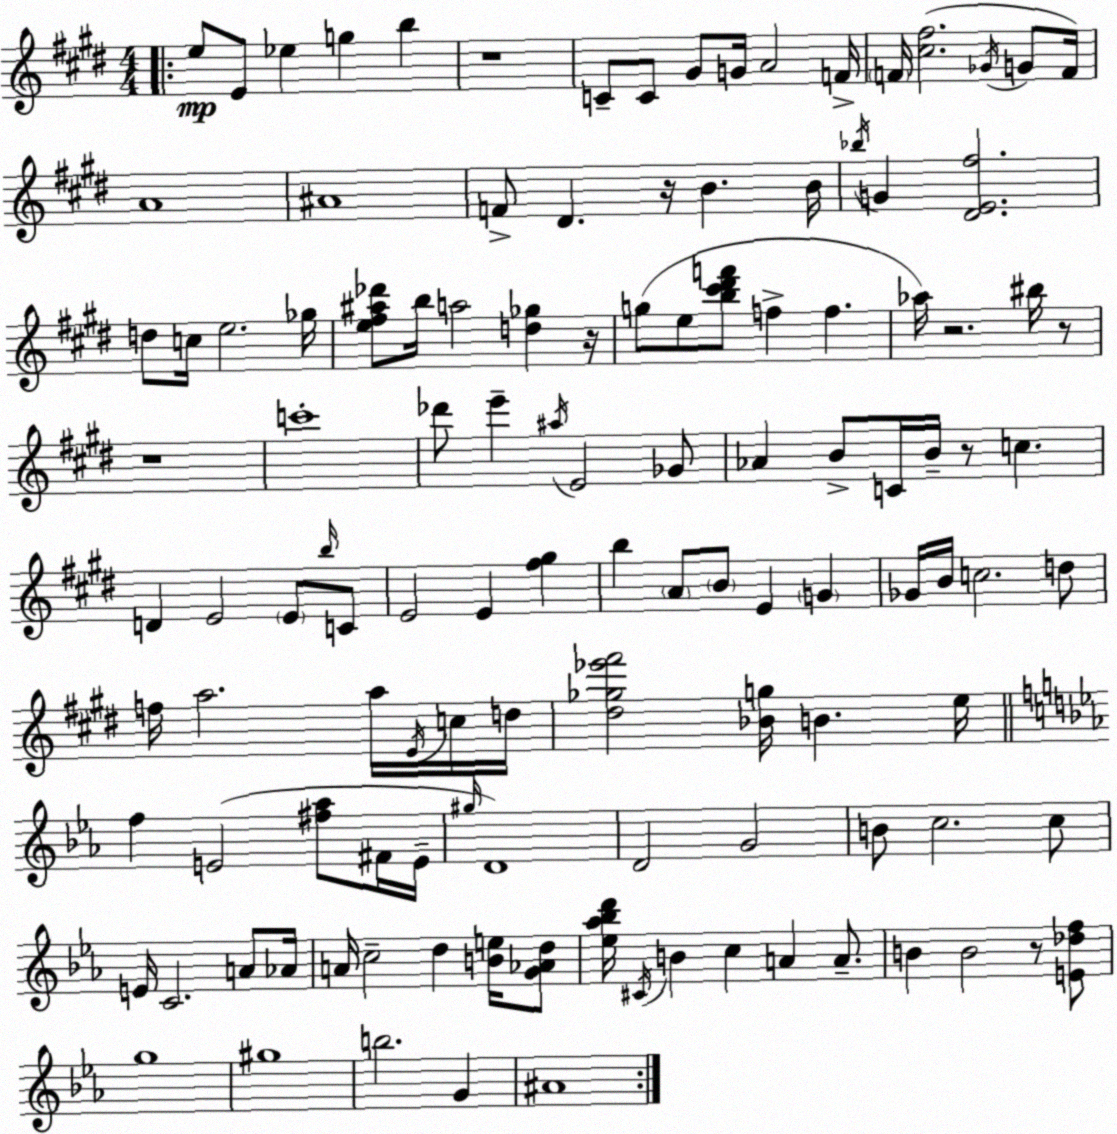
X:1
T:
M:4/4
L:1/8
K:E
|: !mp!e E _e2 =g2 b2 | z8 | !tenuto!=C =C G =G/2 A4 !accent!=F/2 | =F/2 ([c^f]6 {/_G/2} =G =F/2) |
A8 | ^A8 | !accent!=F D3 z/2 B3 B/2 | {/_b/2} =G2 [DEf]6 |
=d =c/2 e6 _g/2 | [ef^a_d'] b/2 =a4 [=d_g]2 z/2 | (=g e [bc'd'=f'] !accent!=f2 =f3 | _a/2) z6 ^b/2 z |
z8 | .=c'8 | _d' !tenuto!e'2 {/^a/2} E4 _G | _A2 !accent!B =C/2 !tenuto!B/2 z =c3 |
=D2 E4 E {b/2} =C | E4 E2 [fg]2 | b2 A B E2 =G2 | _G/2 B/2 =c6 =d |
=f/2 a6 a/2 {/E/2} =c/2 =d/2 | [d_g_e'f']4 [_B=g]/2 =B3 =e/2 ||
K:Eb
f2 (=E4 [^fa] ^F/2 !tenuto!=E/2 | {^g/2} D8) | D4 G4 | =B c6 c |
=E/2 C6 =A _A/2 | =A/2 !tenuto!c4 d2 [=B=e]/2 [G_Ad] | [eabd']/2 {/^C/2} =B2 =c2 =A2 !tenuto!=A3/2 | =B2 =B4 z [=E_df] |
g8 | ^g8 | =b6 G2 | ^A8 :|